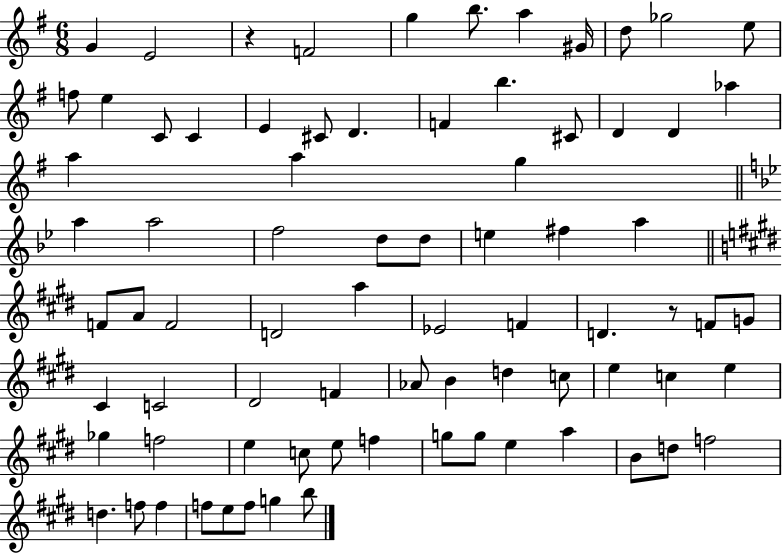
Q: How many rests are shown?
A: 2